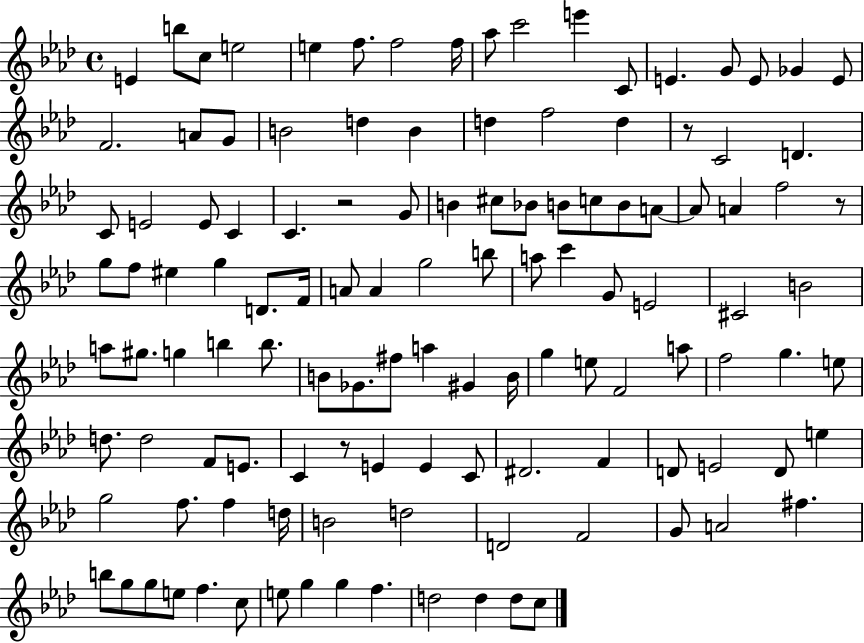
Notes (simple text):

E4/q B5/e C5/e E5/h E5/q F5/e. F5/h F5/s Ab5/e C6/h E6/q C4/e E4/q. G4/e E4/e Gb4/q E4/e F4/h. A4/e G4/e B4/h D5/q B4/q D5/q F5/h D5/q R/e C4/h D4/q. C4/e E4/h E4/e C4/q C4/q. R/h G4/e B4/q C#5/e Bb4/e B4/e C5/e B4/e A4/e A4/e A4/q F5/h R/e G5/e F5/e E#5/q G5/q D4/e. F4/s A4/e A4/q G5/h B5/e A5/e C6/q G4/e E4/h C#4/h B4/h A5/e G#5/e. G5/q B5/q B5/e. B4/e Gb4/e. F#5/e A5/q G#4/q B4/s G5/q E5/e F4/h A5/e F5/h G5/q. E5/e D5/e. D5/h F4/e E4/e. C4/q R/e E4/q E4/q C4/e D#4/h. F4/q D4/e E4/h D4/e E5/q G5/h F5/e. F5/q D5/s B4/h D5/h D4/h F4/h G4/e A4/h F#5/q. B5/e G5/e G5/e E5/e F5/q. C5/e E5/e G5/q G5/q F5/q. D5/h D5/q D5/e C5/e